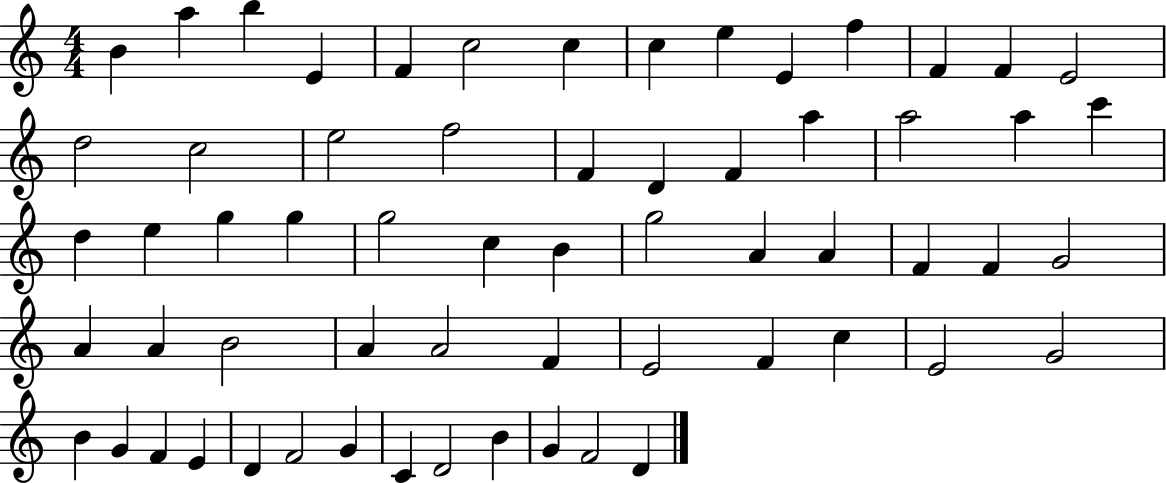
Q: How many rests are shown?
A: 0